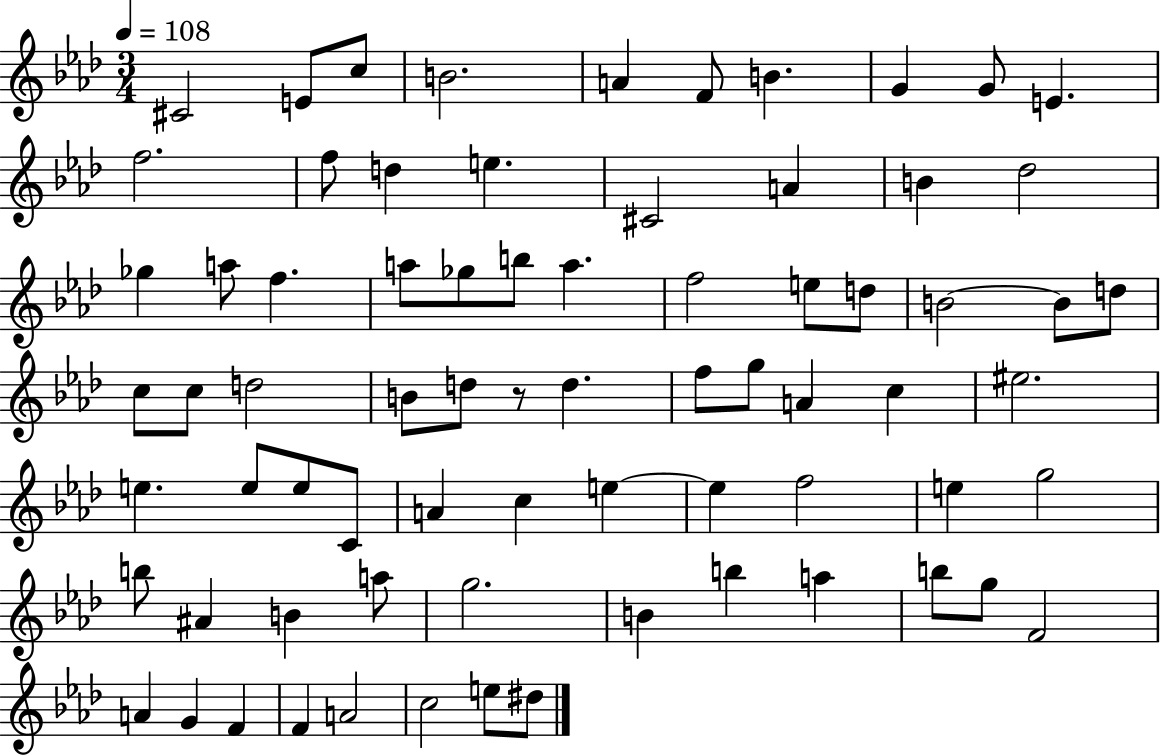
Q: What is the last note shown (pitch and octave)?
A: D#5